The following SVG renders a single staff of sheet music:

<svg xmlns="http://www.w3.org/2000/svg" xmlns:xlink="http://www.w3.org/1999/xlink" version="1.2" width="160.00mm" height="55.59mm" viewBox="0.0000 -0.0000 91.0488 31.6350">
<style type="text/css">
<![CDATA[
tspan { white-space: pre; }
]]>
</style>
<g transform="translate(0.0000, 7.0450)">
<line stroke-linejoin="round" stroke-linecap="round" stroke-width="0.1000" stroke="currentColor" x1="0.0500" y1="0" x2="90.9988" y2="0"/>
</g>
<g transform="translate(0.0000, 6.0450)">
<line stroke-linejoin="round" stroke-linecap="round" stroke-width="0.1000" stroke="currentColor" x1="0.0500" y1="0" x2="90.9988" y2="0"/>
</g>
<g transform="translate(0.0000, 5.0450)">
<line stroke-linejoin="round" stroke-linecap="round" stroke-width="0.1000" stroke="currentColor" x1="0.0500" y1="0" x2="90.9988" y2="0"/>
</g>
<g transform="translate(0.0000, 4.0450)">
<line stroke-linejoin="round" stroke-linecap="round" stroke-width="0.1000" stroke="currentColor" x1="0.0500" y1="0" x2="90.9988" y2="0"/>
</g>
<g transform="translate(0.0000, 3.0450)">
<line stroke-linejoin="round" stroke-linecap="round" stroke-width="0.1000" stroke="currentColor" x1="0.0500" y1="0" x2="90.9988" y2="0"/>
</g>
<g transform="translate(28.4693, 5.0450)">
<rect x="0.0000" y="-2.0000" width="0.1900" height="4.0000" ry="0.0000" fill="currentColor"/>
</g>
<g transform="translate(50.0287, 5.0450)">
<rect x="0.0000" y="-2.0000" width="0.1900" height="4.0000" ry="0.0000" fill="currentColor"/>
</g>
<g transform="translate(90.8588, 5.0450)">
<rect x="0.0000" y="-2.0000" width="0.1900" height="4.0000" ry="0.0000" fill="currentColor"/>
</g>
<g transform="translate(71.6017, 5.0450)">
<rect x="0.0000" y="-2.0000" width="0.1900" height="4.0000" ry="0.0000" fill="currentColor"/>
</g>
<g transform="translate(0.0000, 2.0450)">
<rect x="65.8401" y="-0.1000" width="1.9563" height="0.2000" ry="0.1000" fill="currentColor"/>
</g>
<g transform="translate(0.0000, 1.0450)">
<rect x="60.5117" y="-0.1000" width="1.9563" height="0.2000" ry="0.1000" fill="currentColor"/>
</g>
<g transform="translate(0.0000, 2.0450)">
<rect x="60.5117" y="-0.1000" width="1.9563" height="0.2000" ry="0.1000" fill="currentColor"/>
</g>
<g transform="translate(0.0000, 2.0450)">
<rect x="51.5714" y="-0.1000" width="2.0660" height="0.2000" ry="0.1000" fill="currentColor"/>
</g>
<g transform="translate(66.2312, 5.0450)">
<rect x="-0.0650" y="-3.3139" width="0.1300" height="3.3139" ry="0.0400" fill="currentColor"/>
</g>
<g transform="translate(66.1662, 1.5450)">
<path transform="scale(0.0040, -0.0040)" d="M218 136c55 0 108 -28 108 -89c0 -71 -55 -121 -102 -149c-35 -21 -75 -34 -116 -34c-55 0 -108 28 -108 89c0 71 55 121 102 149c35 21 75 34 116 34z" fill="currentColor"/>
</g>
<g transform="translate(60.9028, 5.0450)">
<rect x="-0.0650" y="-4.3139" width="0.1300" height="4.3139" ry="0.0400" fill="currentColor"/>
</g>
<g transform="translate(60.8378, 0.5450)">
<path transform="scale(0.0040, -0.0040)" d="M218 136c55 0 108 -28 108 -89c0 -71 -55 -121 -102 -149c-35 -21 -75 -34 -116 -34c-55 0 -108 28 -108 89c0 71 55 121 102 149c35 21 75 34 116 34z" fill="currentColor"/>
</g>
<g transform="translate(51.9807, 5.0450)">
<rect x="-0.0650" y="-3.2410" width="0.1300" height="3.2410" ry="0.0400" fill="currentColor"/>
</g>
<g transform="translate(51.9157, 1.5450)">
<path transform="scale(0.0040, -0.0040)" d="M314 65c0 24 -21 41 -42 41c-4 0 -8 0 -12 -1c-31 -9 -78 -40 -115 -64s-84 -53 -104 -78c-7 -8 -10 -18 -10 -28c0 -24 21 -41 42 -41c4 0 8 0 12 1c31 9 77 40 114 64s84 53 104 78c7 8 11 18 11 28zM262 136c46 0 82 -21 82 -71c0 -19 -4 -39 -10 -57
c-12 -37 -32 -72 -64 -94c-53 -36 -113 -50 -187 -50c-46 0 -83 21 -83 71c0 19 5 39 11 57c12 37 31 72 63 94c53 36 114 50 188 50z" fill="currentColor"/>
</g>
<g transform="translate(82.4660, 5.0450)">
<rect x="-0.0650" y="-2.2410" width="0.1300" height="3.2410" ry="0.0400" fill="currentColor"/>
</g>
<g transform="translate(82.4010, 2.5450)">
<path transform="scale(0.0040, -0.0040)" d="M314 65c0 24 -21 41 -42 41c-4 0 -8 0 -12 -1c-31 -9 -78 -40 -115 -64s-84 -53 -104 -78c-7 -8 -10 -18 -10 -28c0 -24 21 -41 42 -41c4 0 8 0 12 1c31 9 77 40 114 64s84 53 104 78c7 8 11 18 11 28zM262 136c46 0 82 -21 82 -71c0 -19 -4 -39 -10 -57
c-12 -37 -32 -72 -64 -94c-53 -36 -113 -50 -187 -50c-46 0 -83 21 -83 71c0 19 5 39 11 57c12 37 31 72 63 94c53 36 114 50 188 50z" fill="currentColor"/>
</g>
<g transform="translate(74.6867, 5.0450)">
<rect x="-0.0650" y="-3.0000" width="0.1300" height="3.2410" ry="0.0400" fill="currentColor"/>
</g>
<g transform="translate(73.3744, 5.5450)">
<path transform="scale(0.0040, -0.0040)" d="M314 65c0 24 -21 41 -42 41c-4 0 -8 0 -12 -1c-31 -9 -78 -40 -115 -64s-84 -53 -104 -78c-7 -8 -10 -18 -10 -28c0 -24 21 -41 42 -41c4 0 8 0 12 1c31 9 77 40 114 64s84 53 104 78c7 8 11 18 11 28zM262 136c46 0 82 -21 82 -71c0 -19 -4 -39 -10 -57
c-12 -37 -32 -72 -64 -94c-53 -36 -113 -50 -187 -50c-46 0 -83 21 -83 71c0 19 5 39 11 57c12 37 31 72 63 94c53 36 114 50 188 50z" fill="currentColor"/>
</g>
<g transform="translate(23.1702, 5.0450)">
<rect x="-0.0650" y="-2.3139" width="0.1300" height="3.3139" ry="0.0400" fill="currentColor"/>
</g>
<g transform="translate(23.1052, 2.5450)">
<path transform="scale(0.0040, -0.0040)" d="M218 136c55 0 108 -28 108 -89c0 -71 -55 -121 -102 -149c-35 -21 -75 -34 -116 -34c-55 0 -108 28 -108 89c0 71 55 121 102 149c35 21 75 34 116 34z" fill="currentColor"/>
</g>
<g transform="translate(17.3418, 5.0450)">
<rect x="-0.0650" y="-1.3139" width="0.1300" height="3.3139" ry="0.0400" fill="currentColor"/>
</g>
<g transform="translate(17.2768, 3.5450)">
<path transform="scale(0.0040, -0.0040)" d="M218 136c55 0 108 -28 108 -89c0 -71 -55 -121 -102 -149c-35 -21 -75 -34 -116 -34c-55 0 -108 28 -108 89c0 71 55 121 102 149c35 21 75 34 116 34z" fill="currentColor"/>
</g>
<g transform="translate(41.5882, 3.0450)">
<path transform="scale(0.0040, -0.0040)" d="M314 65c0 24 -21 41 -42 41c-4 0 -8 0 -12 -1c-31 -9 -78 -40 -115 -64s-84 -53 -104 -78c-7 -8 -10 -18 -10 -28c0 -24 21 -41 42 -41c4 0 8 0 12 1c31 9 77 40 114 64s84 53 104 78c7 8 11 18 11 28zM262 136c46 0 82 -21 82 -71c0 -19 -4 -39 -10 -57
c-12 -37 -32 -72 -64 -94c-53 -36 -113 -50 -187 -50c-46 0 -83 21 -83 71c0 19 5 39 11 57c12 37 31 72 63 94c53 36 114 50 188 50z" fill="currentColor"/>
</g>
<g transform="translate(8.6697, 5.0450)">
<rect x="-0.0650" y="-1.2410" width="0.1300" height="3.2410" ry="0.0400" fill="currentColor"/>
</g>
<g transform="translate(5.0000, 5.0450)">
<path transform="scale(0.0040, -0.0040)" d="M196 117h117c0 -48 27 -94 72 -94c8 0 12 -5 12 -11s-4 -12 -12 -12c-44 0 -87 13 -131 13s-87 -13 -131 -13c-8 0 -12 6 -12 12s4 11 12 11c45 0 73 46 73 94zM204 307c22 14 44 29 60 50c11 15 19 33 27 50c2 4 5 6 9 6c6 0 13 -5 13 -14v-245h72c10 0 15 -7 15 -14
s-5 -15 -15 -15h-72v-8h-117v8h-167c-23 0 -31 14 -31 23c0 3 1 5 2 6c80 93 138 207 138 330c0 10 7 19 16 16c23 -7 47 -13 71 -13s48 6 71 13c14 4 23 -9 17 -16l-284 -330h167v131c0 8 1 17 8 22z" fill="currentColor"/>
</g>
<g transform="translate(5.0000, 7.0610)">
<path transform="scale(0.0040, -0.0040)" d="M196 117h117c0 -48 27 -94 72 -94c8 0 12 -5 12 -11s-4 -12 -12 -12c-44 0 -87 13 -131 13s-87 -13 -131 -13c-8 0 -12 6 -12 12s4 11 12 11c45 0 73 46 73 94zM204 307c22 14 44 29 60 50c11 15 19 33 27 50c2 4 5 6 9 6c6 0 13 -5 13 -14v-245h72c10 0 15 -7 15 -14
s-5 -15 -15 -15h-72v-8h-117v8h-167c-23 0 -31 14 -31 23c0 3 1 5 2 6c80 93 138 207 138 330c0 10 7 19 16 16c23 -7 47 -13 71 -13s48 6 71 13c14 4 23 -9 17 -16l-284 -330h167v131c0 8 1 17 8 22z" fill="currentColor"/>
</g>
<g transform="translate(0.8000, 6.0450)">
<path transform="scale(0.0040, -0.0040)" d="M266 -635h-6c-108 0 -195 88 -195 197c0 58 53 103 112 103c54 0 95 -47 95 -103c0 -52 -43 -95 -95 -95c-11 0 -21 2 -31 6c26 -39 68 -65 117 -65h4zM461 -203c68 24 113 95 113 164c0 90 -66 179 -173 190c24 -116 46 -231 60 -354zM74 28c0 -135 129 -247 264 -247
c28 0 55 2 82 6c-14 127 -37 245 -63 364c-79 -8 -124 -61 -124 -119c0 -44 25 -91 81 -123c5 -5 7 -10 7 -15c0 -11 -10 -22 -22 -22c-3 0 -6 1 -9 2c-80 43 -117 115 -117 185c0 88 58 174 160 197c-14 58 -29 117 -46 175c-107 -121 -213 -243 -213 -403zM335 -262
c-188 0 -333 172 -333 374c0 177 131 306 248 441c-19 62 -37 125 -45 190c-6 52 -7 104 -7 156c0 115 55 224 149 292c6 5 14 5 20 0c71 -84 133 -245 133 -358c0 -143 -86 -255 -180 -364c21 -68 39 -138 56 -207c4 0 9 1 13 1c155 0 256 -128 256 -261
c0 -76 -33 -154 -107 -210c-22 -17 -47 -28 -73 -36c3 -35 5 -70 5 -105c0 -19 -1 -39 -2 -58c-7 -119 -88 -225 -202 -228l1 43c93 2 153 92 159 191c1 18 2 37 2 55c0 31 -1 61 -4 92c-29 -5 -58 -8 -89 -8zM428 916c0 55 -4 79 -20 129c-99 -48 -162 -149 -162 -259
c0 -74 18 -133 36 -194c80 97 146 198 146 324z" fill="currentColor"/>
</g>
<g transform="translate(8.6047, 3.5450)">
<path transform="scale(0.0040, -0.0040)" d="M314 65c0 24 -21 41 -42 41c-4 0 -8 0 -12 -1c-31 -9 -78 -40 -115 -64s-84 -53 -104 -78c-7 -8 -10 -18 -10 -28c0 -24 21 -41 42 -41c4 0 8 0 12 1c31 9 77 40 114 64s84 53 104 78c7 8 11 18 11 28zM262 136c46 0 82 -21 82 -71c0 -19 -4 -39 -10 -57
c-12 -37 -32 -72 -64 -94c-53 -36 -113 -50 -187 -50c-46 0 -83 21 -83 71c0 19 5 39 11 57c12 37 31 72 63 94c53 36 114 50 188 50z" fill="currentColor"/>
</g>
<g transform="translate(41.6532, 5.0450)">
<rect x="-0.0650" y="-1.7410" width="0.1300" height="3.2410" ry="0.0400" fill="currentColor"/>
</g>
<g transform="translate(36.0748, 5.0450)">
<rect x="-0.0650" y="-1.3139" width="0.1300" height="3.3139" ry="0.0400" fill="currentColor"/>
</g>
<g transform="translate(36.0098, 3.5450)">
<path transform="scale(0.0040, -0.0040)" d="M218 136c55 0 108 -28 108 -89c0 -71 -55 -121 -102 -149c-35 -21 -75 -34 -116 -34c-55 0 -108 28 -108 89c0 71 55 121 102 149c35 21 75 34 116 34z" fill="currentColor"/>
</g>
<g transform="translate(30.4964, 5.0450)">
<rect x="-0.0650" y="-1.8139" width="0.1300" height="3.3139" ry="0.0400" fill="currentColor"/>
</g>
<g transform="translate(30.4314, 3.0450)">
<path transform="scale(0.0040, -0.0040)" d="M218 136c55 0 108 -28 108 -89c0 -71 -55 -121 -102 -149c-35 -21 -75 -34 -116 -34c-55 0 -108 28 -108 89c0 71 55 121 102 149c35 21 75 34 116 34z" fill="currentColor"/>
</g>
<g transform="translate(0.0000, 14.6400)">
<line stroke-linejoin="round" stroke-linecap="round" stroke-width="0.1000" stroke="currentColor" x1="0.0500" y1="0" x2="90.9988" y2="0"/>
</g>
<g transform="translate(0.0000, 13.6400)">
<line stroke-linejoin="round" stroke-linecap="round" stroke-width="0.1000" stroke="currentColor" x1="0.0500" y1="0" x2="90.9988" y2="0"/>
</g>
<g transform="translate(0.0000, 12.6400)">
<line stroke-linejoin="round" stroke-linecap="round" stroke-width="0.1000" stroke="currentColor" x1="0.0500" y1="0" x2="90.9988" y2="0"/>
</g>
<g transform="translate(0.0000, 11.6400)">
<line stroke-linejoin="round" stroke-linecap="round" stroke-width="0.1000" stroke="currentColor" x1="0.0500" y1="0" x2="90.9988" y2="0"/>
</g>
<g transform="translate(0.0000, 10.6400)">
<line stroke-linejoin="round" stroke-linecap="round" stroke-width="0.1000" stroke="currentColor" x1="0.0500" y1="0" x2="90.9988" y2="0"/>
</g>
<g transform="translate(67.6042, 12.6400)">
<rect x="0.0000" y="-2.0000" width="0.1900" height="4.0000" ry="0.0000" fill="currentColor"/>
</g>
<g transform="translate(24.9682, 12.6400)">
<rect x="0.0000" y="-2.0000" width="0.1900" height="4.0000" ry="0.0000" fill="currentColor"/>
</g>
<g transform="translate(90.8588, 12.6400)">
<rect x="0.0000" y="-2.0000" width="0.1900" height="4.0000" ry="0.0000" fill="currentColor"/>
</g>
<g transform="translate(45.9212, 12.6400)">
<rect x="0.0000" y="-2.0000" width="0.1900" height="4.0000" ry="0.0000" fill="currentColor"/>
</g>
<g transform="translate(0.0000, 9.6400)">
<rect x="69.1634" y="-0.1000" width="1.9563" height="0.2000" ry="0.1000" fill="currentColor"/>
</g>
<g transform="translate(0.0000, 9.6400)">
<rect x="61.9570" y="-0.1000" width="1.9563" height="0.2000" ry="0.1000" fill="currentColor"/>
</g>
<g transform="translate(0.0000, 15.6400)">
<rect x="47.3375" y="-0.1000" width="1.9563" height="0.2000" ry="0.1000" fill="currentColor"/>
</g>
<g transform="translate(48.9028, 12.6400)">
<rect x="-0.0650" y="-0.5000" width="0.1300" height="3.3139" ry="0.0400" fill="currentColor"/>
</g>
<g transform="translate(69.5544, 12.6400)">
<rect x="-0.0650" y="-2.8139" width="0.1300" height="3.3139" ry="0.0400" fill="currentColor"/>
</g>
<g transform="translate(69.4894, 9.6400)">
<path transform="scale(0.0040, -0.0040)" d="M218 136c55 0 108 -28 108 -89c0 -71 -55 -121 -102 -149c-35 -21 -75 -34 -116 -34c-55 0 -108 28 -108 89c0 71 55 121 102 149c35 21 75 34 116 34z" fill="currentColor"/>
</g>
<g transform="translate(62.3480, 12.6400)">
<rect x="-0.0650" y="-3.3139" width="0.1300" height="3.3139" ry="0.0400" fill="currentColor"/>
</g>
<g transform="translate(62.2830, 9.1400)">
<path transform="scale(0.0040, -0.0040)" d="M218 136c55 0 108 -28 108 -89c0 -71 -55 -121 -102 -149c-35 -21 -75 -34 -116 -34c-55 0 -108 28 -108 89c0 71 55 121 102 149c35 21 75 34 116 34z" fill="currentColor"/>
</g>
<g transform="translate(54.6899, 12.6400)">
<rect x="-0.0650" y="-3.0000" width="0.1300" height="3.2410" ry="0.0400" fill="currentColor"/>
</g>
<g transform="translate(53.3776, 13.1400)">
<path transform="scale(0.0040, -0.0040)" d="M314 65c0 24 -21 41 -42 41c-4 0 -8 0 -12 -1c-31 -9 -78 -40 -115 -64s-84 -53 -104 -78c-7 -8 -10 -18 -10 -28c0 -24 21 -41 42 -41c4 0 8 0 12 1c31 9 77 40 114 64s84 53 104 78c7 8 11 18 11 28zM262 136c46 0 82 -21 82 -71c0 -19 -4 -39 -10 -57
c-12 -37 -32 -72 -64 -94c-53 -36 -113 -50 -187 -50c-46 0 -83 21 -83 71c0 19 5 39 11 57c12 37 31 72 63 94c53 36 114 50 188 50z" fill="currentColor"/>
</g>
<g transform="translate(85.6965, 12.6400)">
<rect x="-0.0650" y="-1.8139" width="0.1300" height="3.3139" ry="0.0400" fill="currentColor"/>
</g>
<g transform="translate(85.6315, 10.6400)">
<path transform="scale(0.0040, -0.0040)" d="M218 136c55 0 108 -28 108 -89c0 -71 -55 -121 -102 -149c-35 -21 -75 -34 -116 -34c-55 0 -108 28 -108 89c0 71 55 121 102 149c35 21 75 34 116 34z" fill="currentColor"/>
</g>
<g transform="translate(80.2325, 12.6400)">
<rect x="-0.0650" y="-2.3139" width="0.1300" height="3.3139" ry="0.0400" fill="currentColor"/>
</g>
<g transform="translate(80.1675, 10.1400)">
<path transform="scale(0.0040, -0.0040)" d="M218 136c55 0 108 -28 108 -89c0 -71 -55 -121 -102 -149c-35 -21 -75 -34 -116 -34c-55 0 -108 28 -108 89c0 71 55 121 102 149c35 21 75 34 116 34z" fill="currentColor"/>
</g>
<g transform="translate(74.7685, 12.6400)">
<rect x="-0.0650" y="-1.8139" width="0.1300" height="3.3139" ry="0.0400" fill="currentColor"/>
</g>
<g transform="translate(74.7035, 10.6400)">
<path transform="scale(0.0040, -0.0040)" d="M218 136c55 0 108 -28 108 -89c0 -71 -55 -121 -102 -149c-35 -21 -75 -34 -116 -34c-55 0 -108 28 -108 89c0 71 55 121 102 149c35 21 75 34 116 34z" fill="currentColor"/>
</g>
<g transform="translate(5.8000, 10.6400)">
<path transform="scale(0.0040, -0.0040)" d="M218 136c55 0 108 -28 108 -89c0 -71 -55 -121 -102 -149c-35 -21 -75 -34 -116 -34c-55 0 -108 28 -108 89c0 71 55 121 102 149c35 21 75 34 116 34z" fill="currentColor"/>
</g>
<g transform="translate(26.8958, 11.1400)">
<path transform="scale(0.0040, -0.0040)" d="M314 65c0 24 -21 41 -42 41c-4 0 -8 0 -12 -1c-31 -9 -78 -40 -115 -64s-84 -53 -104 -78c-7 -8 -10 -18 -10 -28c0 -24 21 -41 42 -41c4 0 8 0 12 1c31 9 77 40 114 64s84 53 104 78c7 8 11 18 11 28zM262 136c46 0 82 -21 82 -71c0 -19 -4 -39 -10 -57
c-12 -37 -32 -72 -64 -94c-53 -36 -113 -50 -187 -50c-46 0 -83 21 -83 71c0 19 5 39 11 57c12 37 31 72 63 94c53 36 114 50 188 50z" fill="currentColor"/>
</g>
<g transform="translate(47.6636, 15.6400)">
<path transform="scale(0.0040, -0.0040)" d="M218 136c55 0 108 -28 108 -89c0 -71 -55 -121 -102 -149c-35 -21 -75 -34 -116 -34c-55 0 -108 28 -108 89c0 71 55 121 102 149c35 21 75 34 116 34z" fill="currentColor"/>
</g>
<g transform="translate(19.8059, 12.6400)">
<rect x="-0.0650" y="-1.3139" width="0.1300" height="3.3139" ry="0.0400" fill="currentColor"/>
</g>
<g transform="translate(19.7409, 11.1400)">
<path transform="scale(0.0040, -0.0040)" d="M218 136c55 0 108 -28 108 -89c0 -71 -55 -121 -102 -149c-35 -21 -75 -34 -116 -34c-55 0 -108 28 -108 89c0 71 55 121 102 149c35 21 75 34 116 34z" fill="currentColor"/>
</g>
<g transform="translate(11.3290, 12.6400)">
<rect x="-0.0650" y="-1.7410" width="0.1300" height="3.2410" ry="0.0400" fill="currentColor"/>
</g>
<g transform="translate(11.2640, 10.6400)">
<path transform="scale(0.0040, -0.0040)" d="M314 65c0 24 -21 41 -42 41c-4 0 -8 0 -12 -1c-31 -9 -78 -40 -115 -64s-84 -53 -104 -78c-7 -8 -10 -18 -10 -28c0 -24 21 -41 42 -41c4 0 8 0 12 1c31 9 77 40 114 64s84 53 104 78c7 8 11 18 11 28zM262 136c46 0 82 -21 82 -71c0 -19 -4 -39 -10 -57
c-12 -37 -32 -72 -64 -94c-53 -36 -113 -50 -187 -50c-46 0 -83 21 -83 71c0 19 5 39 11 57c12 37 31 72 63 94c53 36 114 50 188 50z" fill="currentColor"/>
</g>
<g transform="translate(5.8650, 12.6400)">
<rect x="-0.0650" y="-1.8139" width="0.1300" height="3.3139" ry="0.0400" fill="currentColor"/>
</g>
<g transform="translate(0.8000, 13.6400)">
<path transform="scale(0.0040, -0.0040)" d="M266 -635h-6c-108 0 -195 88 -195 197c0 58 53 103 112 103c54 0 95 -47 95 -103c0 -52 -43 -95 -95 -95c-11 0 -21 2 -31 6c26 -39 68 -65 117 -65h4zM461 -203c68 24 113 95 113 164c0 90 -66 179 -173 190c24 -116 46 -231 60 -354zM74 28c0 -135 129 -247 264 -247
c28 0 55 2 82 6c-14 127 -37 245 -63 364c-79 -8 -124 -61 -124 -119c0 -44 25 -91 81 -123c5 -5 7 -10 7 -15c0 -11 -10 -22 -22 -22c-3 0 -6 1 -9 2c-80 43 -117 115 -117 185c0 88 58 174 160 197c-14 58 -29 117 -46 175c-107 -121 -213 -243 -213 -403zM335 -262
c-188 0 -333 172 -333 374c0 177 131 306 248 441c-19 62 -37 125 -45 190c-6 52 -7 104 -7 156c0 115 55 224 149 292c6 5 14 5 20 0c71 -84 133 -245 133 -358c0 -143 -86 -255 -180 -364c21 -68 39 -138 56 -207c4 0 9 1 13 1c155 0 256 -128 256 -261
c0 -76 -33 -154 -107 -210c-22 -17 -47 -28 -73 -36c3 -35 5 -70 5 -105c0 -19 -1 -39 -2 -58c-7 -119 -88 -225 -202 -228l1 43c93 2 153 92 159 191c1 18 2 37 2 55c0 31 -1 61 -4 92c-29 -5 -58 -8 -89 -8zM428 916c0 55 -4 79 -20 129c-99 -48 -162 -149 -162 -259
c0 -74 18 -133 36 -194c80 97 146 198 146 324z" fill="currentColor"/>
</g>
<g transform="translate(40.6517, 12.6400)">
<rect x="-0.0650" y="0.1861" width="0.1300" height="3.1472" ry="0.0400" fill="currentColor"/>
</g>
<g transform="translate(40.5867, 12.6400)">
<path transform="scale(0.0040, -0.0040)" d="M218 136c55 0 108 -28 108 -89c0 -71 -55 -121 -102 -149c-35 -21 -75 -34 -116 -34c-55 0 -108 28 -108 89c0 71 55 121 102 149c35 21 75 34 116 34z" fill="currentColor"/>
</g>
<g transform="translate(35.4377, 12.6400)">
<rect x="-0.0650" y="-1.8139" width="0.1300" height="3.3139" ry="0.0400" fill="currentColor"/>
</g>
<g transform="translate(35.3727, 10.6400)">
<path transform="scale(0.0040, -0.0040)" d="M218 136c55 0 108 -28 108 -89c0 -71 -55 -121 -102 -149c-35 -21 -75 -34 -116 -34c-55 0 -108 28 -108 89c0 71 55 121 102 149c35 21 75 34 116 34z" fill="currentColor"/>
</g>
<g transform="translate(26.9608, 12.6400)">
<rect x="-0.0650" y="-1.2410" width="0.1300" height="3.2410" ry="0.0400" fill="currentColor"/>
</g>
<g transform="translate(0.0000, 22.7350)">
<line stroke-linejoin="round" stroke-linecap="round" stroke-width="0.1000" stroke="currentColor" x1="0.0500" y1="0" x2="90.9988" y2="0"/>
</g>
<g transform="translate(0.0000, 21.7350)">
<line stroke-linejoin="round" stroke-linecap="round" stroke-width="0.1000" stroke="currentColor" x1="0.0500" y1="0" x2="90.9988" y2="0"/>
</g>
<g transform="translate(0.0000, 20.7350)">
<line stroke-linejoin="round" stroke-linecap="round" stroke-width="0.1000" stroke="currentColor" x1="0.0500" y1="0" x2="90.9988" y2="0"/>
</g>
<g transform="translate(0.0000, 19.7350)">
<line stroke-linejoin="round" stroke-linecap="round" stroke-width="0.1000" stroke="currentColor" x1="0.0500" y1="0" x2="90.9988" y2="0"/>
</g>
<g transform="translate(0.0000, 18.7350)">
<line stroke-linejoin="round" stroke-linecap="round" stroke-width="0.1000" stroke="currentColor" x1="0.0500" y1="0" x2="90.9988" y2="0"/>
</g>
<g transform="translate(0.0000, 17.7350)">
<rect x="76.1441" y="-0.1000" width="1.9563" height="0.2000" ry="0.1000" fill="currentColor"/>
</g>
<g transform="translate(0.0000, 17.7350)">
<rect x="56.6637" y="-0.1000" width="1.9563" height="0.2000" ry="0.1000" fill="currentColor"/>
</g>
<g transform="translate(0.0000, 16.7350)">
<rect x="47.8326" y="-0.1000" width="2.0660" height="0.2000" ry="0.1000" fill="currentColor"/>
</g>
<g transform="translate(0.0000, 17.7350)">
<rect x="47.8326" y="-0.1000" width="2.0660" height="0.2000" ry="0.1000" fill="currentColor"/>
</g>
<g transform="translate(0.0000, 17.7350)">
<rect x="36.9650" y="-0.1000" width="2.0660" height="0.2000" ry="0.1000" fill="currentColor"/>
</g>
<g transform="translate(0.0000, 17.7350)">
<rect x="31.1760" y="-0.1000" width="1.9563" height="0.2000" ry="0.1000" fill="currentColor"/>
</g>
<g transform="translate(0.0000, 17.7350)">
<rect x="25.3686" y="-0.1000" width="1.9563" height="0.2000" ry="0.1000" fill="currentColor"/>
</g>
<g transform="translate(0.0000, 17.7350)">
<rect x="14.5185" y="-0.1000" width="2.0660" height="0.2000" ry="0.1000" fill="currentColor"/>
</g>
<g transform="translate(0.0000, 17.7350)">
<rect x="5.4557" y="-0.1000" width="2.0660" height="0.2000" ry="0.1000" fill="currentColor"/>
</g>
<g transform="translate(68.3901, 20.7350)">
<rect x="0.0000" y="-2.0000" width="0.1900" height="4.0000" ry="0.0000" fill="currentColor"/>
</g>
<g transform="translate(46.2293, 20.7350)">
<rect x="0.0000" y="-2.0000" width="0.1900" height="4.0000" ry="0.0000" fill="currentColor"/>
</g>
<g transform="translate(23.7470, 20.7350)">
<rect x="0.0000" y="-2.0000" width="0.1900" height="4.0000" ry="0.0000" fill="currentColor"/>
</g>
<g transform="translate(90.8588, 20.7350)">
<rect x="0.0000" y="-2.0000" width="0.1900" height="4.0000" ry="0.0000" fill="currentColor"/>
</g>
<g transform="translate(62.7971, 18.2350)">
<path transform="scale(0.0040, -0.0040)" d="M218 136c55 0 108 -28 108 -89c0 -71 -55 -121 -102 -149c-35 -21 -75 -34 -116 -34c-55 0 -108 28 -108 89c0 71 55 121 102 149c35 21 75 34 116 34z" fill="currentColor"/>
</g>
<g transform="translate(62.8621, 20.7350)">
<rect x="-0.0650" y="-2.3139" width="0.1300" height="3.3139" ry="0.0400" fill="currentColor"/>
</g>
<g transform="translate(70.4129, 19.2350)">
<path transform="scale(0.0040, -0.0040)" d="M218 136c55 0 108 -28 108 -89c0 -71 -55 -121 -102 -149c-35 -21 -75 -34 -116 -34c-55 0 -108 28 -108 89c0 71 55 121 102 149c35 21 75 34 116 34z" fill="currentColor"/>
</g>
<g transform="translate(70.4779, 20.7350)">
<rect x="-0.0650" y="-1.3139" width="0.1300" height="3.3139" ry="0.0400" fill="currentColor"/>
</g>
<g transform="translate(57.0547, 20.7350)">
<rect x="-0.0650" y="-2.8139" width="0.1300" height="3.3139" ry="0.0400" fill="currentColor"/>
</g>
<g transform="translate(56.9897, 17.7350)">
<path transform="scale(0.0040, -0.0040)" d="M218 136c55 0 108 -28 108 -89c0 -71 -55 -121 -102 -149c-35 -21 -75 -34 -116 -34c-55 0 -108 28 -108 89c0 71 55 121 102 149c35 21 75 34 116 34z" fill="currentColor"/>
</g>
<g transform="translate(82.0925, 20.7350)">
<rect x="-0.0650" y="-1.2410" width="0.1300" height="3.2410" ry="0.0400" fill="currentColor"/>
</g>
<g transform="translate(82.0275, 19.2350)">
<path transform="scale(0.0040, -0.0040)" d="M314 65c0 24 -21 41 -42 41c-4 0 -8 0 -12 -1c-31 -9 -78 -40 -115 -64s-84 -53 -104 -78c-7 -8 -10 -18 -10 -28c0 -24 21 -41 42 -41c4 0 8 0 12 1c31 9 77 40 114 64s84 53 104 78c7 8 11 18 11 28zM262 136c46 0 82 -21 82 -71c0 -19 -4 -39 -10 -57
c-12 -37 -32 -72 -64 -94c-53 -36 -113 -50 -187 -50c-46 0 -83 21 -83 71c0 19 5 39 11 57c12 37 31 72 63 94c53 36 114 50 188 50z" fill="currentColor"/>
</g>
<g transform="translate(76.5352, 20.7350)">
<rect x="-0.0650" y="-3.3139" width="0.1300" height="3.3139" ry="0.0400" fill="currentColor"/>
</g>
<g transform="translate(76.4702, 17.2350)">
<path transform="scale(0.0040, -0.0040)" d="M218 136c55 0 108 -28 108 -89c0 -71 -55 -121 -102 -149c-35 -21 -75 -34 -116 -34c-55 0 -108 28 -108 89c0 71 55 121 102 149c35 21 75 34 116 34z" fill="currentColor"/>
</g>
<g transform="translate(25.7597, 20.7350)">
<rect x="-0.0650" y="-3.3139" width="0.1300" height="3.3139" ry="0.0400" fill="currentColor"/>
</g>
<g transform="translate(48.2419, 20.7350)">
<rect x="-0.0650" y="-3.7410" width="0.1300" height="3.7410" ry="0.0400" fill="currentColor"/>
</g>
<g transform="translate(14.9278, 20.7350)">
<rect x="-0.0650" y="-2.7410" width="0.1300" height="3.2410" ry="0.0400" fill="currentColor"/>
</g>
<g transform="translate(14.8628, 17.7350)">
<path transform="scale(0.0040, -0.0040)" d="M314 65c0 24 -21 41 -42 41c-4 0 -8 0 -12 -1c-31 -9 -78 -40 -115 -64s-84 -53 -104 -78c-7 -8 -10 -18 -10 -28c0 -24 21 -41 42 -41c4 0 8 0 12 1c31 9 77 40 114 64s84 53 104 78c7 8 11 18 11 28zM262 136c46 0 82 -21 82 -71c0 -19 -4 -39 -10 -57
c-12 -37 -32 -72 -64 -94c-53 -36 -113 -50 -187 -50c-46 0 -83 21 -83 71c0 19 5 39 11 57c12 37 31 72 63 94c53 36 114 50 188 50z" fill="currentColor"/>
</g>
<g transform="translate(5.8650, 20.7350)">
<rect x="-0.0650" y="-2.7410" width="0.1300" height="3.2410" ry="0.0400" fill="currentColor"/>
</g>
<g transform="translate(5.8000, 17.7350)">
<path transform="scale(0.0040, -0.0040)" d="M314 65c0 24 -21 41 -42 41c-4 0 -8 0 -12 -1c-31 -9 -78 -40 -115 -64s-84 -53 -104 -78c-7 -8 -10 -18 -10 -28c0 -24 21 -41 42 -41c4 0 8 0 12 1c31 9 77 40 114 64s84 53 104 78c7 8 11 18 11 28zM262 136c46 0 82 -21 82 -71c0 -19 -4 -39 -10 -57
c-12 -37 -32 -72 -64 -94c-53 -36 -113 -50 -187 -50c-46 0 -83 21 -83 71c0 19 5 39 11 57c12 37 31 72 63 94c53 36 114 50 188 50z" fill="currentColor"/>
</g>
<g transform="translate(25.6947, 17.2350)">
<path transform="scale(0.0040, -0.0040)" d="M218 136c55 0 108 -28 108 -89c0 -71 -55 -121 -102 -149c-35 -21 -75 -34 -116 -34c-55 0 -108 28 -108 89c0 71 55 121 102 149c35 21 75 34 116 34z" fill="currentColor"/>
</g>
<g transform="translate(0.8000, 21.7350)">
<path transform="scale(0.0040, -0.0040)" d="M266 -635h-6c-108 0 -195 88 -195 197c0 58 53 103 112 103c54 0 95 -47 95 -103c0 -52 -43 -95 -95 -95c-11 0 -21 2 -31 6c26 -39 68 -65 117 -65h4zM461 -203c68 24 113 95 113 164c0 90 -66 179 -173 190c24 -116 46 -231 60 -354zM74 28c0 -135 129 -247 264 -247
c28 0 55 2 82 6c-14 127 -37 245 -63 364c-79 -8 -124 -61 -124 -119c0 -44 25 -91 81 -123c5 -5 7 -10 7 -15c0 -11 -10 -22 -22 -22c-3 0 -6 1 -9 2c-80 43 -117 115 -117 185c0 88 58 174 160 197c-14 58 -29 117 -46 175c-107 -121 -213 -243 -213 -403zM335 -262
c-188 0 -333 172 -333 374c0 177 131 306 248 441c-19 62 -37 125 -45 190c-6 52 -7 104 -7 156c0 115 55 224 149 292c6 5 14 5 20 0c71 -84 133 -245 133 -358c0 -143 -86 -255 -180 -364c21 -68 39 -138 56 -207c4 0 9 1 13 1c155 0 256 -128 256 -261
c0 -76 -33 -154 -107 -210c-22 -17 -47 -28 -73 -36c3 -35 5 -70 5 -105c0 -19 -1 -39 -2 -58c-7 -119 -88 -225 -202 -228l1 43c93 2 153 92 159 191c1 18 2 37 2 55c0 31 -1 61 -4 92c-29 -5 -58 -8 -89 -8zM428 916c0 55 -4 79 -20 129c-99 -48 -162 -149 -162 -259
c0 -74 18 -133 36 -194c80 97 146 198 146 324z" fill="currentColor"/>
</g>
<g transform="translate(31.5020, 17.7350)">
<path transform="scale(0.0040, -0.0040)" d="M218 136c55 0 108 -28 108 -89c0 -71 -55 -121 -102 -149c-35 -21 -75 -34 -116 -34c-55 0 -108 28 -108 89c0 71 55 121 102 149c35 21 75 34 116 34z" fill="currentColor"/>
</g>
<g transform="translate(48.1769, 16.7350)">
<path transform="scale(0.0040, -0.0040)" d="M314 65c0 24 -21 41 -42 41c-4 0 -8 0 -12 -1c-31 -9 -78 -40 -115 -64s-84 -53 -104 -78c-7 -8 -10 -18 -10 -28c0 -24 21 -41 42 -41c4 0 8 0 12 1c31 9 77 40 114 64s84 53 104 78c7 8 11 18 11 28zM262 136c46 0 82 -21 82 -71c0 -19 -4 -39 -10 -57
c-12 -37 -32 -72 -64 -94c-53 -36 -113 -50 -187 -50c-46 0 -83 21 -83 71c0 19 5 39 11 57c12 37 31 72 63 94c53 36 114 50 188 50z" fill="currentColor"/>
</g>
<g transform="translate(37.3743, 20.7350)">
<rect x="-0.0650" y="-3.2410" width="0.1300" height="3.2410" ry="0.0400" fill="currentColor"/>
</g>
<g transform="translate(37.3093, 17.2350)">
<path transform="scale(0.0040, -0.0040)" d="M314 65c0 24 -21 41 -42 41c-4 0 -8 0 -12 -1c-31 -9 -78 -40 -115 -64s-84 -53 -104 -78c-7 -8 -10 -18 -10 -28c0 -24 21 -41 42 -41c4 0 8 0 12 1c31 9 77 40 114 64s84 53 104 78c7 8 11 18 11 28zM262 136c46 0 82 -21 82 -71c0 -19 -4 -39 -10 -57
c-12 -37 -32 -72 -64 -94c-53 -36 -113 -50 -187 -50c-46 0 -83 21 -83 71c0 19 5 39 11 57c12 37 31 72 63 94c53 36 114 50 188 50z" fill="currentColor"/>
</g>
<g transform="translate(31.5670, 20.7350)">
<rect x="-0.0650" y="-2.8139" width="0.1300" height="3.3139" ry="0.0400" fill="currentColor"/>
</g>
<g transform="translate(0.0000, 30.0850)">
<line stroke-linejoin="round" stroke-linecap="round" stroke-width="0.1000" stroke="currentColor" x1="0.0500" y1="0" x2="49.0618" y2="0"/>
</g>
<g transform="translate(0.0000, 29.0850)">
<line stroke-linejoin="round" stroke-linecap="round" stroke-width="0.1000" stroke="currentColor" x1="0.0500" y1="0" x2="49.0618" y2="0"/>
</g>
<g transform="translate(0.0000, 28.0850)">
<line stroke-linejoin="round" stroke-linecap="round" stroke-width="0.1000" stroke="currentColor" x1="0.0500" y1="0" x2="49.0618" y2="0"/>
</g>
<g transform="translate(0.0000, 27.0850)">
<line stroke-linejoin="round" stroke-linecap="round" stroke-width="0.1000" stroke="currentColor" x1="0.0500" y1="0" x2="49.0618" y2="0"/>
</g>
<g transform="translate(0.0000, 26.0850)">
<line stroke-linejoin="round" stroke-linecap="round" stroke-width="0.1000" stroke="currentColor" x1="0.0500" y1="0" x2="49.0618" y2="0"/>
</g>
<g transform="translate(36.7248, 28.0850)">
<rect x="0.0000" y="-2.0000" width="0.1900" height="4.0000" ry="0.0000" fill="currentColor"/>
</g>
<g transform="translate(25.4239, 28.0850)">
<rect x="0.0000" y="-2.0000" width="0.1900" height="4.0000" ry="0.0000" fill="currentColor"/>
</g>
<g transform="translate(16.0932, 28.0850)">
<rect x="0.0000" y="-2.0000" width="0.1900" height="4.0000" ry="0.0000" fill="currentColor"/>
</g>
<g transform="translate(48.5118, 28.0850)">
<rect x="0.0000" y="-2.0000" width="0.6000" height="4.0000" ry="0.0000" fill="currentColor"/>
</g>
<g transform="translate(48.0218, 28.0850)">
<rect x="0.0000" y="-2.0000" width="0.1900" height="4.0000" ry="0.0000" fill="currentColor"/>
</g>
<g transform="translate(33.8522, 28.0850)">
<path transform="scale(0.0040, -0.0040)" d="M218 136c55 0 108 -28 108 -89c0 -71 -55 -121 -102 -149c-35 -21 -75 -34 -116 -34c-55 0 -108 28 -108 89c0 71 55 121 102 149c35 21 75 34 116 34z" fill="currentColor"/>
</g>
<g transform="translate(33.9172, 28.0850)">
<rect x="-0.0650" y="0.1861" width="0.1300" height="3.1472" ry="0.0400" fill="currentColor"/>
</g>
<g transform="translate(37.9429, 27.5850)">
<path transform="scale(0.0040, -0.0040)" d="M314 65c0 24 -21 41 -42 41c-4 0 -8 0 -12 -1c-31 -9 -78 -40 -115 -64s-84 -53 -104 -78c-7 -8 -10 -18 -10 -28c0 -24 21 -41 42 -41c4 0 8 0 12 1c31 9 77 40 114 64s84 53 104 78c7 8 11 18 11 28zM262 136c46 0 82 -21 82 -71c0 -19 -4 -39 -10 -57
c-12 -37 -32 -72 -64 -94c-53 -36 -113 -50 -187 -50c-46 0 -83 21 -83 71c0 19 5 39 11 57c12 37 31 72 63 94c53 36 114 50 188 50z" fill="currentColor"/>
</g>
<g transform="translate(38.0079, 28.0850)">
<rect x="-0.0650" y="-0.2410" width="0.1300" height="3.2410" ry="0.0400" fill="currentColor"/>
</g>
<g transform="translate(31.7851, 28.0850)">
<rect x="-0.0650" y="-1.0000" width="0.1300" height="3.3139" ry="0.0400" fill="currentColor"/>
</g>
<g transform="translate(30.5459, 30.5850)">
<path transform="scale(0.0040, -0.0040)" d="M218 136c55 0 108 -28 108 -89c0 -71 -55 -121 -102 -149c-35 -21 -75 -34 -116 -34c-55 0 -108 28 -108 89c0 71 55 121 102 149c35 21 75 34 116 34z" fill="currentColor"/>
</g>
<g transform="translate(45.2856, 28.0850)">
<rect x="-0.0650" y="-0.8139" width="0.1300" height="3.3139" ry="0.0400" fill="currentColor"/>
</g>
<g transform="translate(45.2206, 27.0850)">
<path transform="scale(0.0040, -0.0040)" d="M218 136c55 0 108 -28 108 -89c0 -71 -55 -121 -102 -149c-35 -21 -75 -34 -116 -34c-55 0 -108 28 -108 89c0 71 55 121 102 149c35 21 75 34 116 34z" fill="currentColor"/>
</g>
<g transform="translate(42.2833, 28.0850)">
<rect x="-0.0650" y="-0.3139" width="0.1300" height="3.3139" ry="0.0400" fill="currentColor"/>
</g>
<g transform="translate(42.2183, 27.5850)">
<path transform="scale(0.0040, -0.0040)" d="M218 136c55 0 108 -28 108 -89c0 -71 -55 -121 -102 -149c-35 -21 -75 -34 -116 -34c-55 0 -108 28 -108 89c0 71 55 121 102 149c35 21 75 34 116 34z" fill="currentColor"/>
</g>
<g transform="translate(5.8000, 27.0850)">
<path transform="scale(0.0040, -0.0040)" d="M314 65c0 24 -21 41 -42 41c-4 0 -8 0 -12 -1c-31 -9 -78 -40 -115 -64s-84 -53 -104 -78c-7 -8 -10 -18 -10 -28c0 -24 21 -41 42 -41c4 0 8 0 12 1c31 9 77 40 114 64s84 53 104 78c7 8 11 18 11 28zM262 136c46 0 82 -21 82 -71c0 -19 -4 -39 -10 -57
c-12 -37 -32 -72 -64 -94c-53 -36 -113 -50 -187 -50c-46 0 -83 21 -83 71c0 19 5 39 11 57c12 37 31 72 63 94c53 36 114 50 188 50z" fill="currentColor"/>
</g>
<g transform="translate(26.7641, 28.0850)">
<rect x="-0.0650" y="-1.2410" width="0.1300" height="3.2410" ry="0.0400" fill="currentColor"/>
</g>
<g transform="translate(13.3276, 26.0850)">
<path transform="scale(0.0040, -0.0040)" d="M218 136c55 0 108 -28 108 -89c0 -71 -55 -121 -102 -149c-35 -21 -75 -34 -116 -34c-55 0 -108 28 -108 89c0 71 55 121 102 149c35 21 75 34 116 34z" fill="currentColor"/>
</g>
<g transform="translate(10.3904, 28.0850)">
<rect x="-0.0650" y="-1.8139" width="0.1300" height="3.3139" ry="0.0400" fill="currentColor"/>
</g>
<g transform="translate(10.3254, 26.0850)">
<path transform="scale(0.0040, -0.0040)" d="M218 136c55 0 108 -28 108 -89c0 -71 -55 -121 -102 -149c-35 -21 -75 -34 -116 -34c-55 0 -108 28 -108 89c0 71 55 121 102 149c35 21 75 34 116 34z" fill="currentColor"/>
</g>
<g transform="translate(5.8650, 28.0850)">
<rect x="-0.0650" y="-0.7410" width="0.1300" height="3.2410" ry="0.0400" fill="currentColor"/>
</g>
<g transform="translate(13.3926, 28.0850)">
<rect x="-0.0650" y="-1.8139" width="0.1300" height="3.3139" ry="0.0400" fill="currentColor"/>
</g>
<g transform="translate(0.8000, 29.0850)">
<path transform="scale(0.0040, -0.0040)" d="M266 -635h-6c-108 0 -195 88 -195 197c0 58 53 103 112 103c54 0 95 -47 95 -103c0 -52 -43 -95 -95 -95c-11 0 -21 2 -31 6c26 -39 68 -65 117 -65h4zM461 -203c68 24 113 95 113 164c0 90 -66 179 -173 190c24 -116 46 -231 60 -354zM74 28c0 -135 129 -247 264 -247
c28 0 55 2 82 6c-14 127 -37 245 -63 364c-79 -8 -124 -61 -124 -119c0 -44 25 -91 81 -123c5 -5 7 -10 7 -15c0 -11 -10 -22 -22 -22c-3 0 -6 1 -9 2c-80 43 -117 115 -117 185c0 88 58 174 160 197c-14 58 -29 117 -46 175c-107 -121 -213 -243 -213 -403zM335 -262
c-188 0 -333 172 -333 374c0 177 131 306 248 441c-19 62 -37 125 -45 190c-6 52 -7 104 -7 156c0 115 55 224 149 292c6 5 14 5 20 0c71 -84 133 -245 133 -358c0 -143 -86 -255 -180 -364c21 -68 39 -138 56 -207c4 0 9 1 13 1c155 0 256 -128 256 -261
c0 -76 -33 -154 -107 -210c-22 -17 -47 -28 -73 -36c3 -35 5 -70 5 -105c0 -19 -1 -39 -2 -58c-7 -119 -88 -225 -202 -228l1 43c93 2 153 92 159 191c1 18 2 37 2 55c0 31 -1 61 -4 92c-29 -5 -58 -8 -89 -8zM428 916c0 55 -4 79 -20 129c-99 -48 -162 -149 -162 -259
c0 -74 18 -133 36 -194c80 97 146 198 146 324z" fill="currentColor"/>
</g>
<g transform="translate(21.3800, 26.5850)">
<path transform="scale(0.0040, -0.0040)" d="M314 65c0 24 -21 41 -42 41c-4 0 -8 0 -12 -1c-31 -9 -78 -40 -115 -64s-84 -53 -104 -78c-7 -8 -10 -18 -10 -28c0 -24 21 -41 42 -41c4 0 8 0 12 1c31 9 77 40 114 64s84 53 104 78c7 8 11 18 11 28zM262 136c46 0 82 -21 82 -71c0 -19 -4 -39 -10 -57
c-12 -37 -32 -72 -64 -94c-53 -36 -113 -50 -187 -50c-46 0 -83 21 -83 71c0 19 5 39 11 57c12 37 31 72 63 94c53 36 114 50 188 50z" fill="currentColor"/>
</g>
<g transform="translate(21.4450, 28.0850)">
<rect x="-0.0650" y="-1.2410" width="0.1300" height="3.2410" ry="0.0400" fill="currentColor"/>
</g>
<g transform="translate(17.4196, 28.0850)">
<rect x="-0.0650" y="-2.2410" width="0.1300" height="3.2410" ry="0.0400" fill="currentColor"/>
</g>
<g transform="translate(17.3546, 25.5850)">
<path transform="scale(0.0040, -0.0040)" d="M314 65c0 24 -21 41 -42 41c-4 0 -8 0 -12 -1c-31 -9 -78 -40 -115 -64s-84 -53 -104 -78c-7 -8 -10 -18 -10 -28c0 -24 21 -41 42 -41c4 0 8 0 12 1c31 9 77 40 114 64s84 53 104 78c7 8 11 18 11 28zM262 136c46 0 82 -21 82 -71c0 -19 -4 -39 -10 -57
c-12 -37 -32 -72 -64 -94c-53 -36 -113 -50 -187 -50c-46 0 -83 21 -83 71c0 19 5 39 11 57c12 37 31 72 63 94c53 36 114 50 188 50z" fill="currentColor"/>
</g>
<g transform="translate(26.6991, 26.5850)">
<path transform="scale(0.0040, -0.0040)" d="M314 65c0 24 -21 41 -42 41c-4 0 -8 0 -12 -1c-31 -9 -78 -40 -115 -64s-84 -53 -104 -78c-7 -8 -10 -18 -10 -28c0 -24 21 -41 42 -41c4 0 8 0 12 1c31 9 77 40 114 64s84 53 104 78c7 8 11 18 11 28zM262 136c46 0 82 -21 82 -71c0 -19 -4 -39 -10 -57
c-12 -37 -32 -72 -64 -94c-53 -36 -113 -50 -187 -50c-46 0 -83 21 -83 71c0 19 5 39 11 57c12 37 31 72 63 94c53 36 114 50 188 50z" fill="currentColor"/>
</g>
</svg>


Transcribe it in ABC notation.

X:1
T:
M:4/4
L:1/8
K:C
e4 e2 g2 | f2 e2 f4 | b4 d'2 b2 | A4 g4 |
f2 f4 e2 | e4 f2 B2 | C2 A4 b2 | a2 f2 g2 f2 |
a4 a4 | b2 a2 b4 | c'4 a2 g2 | e2 b2 e4 |
d4 f2 f2 | g4 e4 | e4 D2 B2 | c4 c2 d2 |]